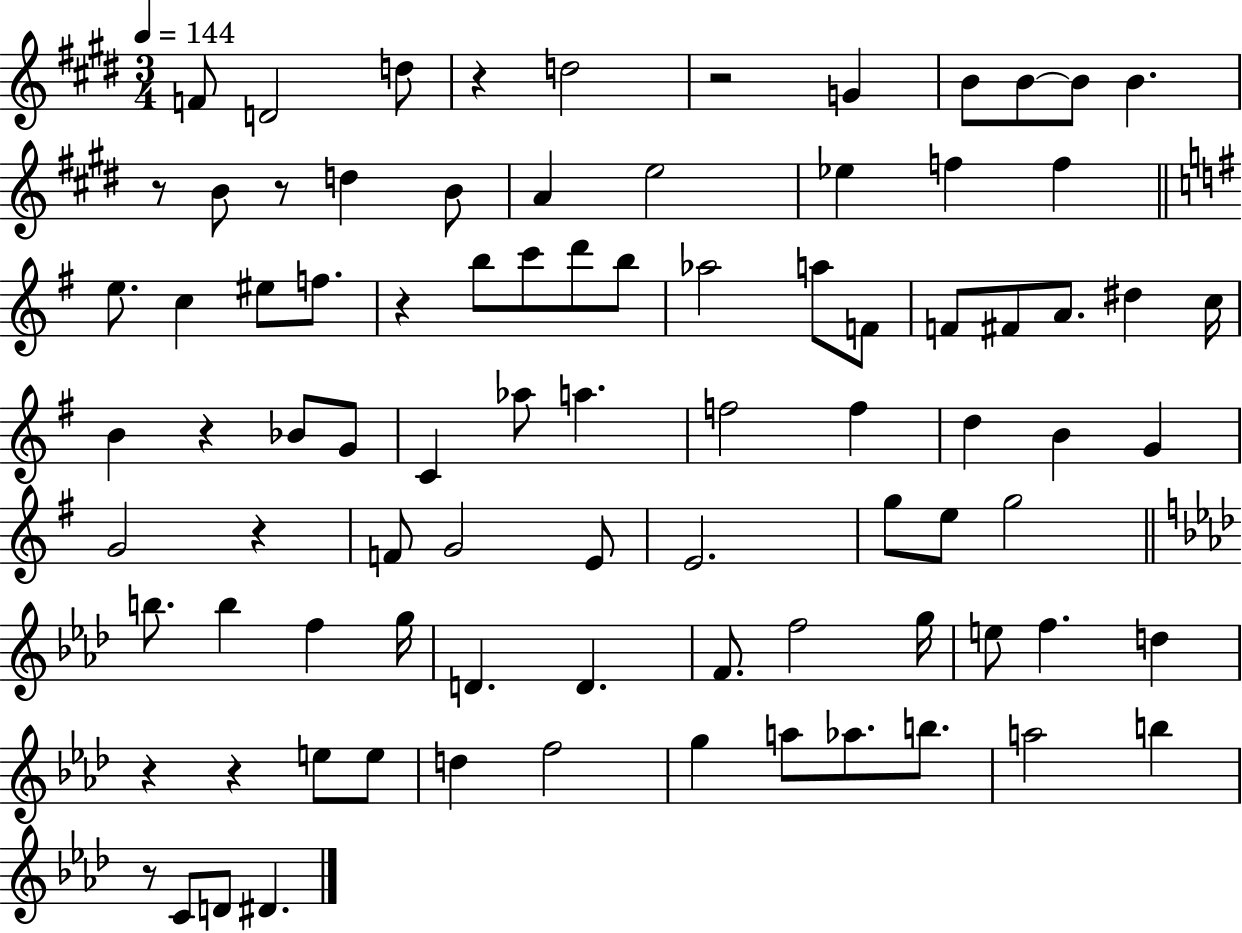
X:1
T:
M:3/4
L:1/8
Q:1/4=144
K:E
=F =D4 =d | z2 =d4 | z4 =G2 | B B- B B3 |
z B z =d2 B | A2 e4 | _e2 =f2 =f2 ||
K:G
e3/2 c2 ^e =f3/2 | z2 b c' d' b | _a4 =a =F | =F ^F A3/2 ^d2 c/2 |
B2 z2 _B G | C2 _a =a3 | =f4 =f2 | d2 B2 G2 |
G4 z2 | =F G4 E | E6 | g e g4 ||
K:Fm
=b3/2 =b2 f2 g/2 | =D3 =D3 | F3/2 f4 g/2 | =e f3 =d2 |
z2 z2 =e =e | =d2 f4 | g2 =a _a3/2 =b3/2 | =a4 =b2 |
z C =D ^D3 |]